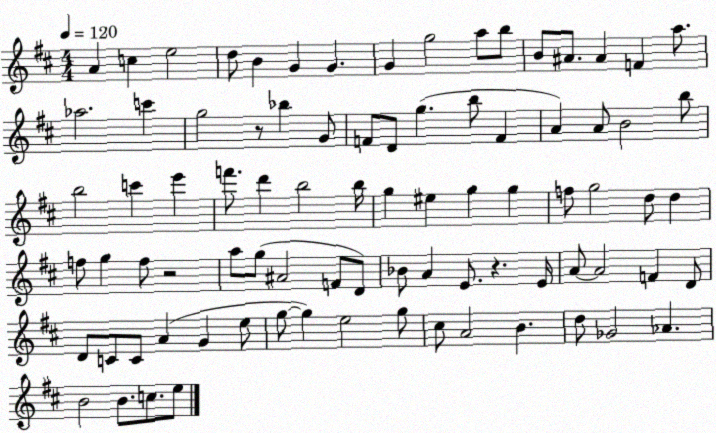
X:1
T:
M:4/4
L:1/8
Q:1/4=120
K:D
A2 =c2 e4 | d B2 G2 G3 | G2 g4 a b | B ^A3/2 ^A2 =F2 =a3/2 |
_a6 =c'2 | g4 z _b2 G | =F D (g3 b =F2 | A2) A B4 b |
b4 =c'2 e'2 | =f'3/2 d'2 b4 b/2 | g2 ^e2 g2 g2 | =f g4 d d2 |
=f g2 =f z4 | a (g ^A4 =F D) | _B A2 E3/2 z3 E/2 | A- A4 =F2 D |
D =C =C (A2 G2 e | g- g2) e4 g | c A4 B3 | d _G4 _A3 |
B4 B3/2 =c3/2 e |]